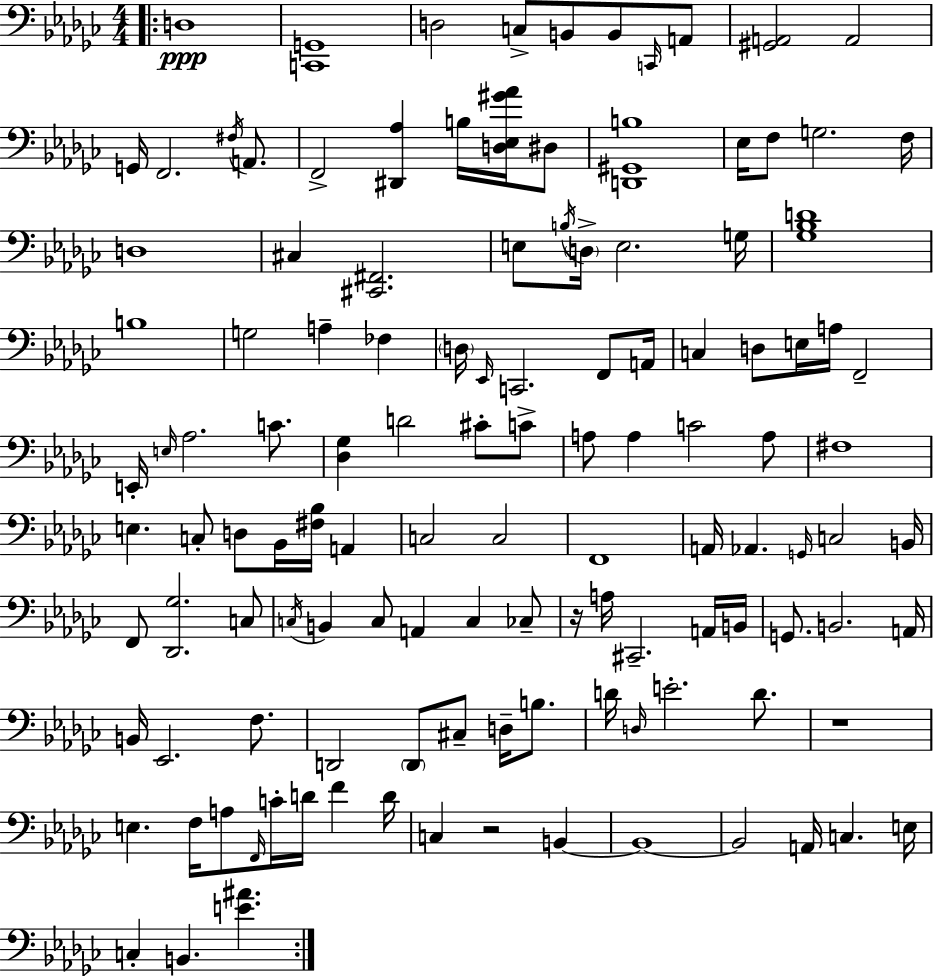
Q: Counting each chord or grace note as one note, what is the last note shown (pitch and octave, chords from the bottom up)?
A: [E4,A#4]